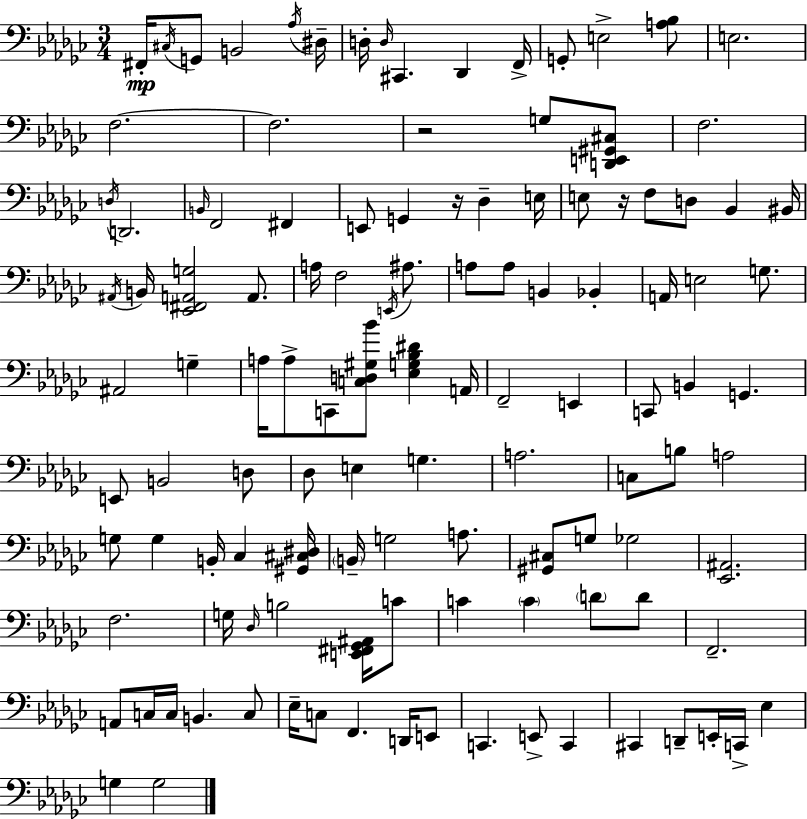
F#2/s {C#3/s} G2/e B2/h {Ab3/s} D#3/s D3/s {D3/s} C#2/q. Db2/q F2/s G2/e E3/h [A3,Bb3]/e E3/h. F3/h. F3/h. R/h G3/e [D2,E2,G#2,C#3]/e F3/h. {D3/s} D2/h. {B2/s} F2/h F#2/q E2/e G2/q R/s Db3/q E3/s E3/e R/s F3/e D3/e Bb2/q B#2/s {A#2/s} B2/s [Eb2,F#2,A2,G3]/h A2/e. A3/s F3/h {E2/s} A#3/e. A3/e A3/e B2/q Bb2/q A2/s E3/h G3/e. A#2/h G3/q A3/s A3/e C2/e [C3,D3,G#3,Bb4]/e [Eb3,G3,Bb3,D#4]/q A2/s F2/h E2/q C2/e B2/q G2/q. E2/e B2/h D3/e Db3/e E3/q G3/q. A3/h. C3/e B3/e A3/h G3/e G3/q B2/s Cb3/q [G#2,C#3,D#3]/s B2/s G3/h A3/e. [G#2,C#3]/e G3/e Gb3/h [Eb2,A#2]/h. F3/h. G3/s {Db3/s} B3/h [E2,F#2,Gb2,A#2]/s C4/e C4/q C4/q D4/e D4/e F2/h. A2/e C3/s C3/s B2/q. C3/e Eb3/s C3/e F2/q. D2/s E2/e C2/q. E2/e C2/q C#2/q D2/e E2/s C2/s Eb3/q G3/q G3/h